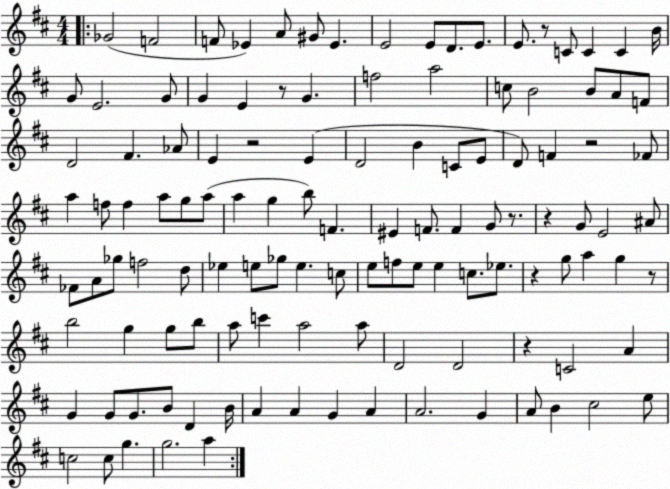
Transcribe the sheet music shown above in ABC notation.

X:1
T:
M:4/4
L:1/8
K:D
|: (_G4 =F4 | =F _E2) A ^G _E3 | E4 E D3/2 E3/2 | E3/2 z =C =C2 =C2 B/2 |
G E6 G | G2 E2 z G3 | =f4 a4 | =c B4 B A =F |
D4 F3 _A | E2 z4 (E2 | D4 B2 =C E | D) =F2 z4 _F |
a2 =f =f2 a g (a | a2 g2 b) =F3 | ^E2 =F3/2 =F2 G z3/2 | z2 G E4 ^A |
_F A _g =f4 d | _e2 =e _g =e3 =c | e =f e e2 =c3/2 _e3/2 | z2 g a2 g2 z |
b4 g2 g b | a =c'2 a4 a | D4 D4 | z2 =C4 A2 |
G2 G G3/2 B D2 B/2 | A2 A2 G2 A2 | A6 G2 | A B2 c4 e |
=c4 =c g3 | g6 a2 :|